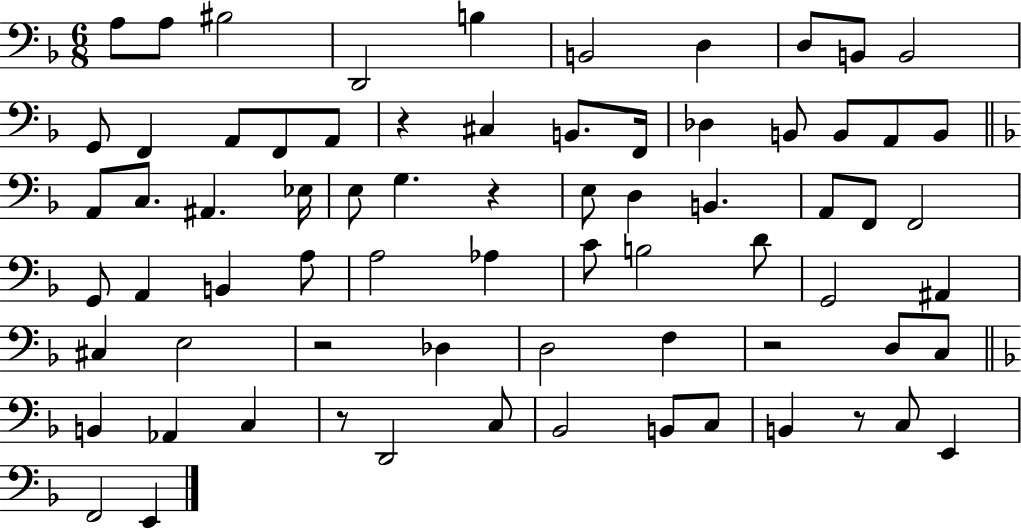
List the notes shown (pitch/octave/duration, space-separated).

A3/e A3/e B#3/h D2/h B3/q B2/h D3/q D3/e B2/e B2/h G2/e F2/q A2/e F2/e A2/e R/q C#3/q B2/e. F2/s Db3/q B2/e B2/e A2/e B2/e A2/e C3/e. A#2/q. Eb3/s E3/e G3/q. R/q E3/e D3/q B2/q. A2/e F2/e F2/h G2/e A2/q B2/q A3/e A3/h Ab3/q C4/e B3/h D4/e G2/h A#2/q C#3/q E3/h R/h Db3/q D3/h F3/q R/h D3/e C3/e B2/q Ab2/q C3/q R/e D2/h C3/e Bb2/h B2/e C3/e B2/q R/e C3/e E2/q F2/h E2/q